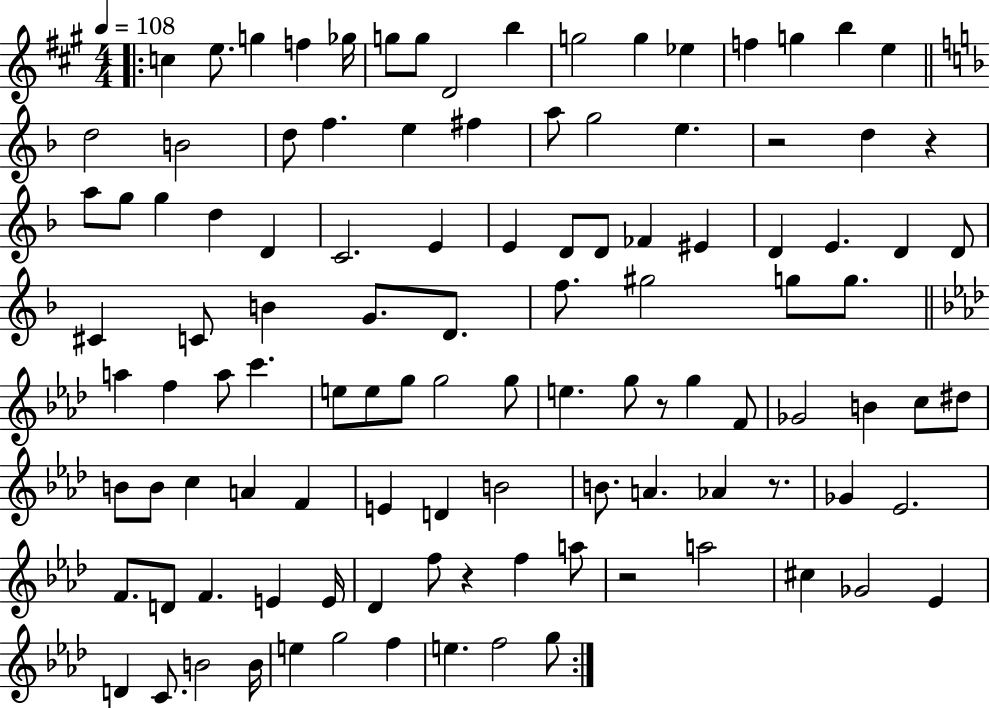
{
  \clef treble
  \numericTimeSignature
  \time 4/4
  \key a \major
  \tempo 4 = 108
  \repeat volta 2 { \bar ".|:" c''4 e''8. g''4 f''4 ges''16 | g''8 g''8 d'2 b''4 | g''2 g''4 ees''4 | f''4 g''4 b''4 e''4 | \break \bar "||" \break \key f \major d''2 b'2 | d''8 f''4. e''4 fis''4 | a''8 g''2 e''4. | r2 d''4 r4 | \break a''8 g''8 g''4 d''4 d'4 | c'2. e'4 | e'4 d'8 d'8 fes'4 eis'4 | d'4 e'4. d'4 d'8 | \break cis'4 c'8 b'4 g'8. d'8. | f''8. gis''2 g''8 g''8. | \bar "||" \break \key f \minor a''4 f''4 a''8 c'''4. | e''8 e''8 g''8 g''2 g''8 | e''4. g''8 r8 g''4 f'8 | ges'2 b'4 c''8 dis''8 | \break b'8 b'8 c''4 a'4 f'4 | e'4 d'4 b'2 | b'8. a'4. aes'4 r8. | ges'4 ees'2. | \break f'8. d'8 f'4. e'4 e'16 | des'4 f''8 r4 f''4 a''8 | r2 a''2 | cis''4 ges'2 ees'4 | \break d'4 c'8. b'2 b'16 | e''4 g''2 f''4 | e''4. f''2 g''8 | }
}